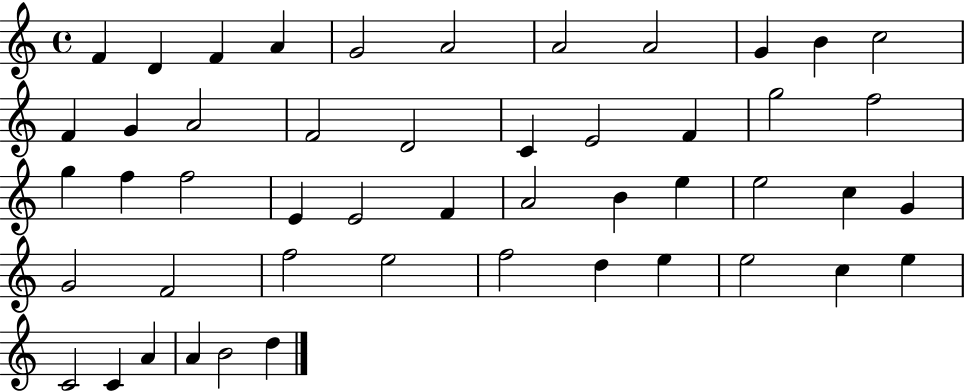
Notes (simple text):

F4/q D4/q F4/q A4/q G4/h A4/h A4/h A4/h G4/q B4/q C5/h F4/q G4/q A4/h F4/h D4/h C4/q E4/h F4/q G5/h F5/h G5/q F5/q F5/h E4/q E4/h F4/q A4/h B4/q E5/q E5/h C5/q G4/q G4/h F4/h F5/h E5/h F5/h D5/q E5/q E5/h C5/q E5/q C4/h C4/q A4/q A4/q B4/h D5/q